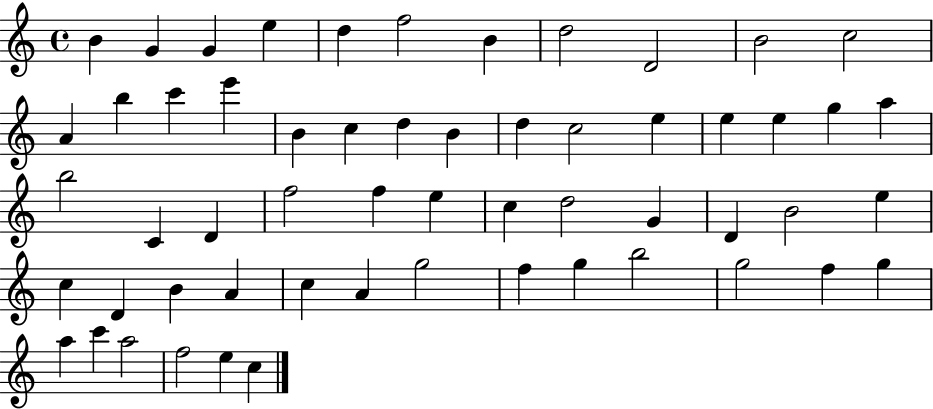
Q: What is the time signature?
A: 4/4